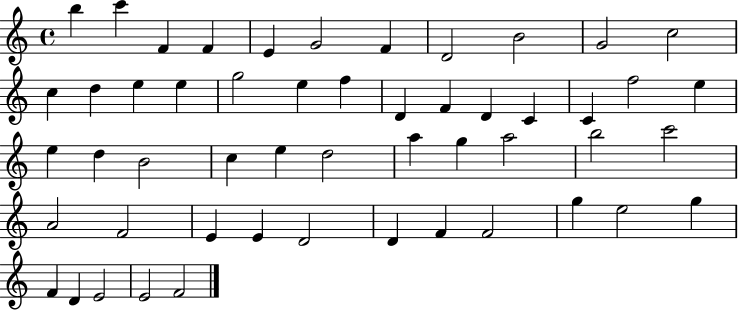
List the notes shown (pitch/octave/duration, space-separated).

B5/q C6/q F4/q F4/q E4/q G4/h F4/q D4/h B4/h G4/h C5/h C5/q D5/q E5/q E5/q G5/h E5/q F5/q D4/q F4/q D4/q C4/q C4/q F5/h E5/q E5/q D5/q B4/h C5/q E5/q D5/h A5/q G5/q A5/h B5/h C6/h A4/h F4/h E4/q E4/q D4/h D4/q F4/q F4/h G5/q E5/h G5/q F4/q D4/q E4/h E4/h F4/h